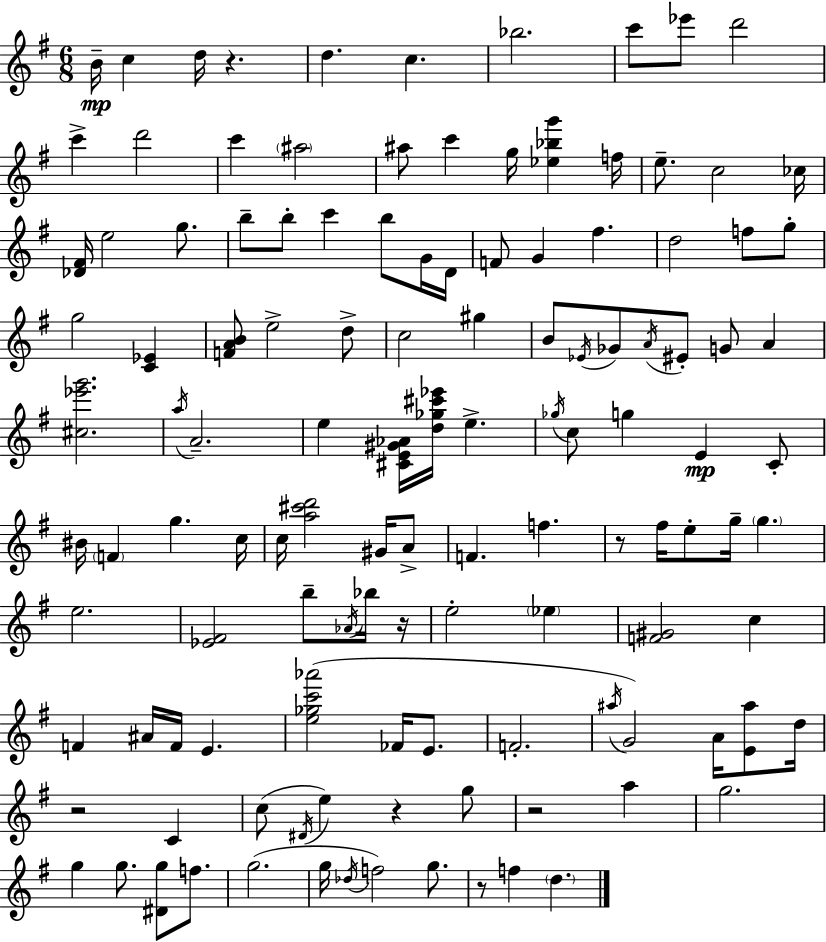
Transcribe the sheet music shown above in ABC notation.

X:1
T:
M:6/8
L:1/8
K:Em
!mp!!tenuto!B/2 c2 d/2 z3 | d3 c3 | _b6 | c' _e' d'4 |
!accent!c'2 d'4 | c'2 ^a4 | ^a c'2 g/2 [_e_bg']2 =f/2 | !tenuto!e3/2 c4 _c/2 |
[_DF]/2 e4 g3/2 | !tenuto!b .b c'2 b G/2 D/2 | =F G2 ^f3 | d4 =f .g |
g4 [C_E]2 | [=FAB] !accent!e4 !accent!d | c4 ^g2 | B {/_E/2} _G {/A/2} .^E =G A2 |
[^c_e'g']6 | {/a/2} !tenuto!A6 | e2 [^CE^G_A]/2 [d_g^c'_e']/2 !accent!=e3 | {/_g/2} c =g2 !mp!E2 .C |
^B/2 =F2 g3 c/2 | c/2 [a^c'd']4 ^G/2 !accent!A | =F3 =f3 | z f/2 .e !tenuto!g/2 g3 |
e6 | [_EF]4 !tenuto!b {/_A/2} _b/2 z/2 | .e4 _e2 | [=F^G]4 c2 |
=F2 ^A/2 =F/2 E3 | ([e_gc'_a']4 _F/2 E3/2 | .=F6 | {/^a/2} G4) =A/2 [E^a] d/2 |
z4 C2 | (c {/^D/2} e2) z2 g | z4 a2 | g6 |
g2 g3/2 [^Dg] =f3/2 | (g6 | g/2 {/_d/2} =f4) g3/2 | z =f2 d3 |]